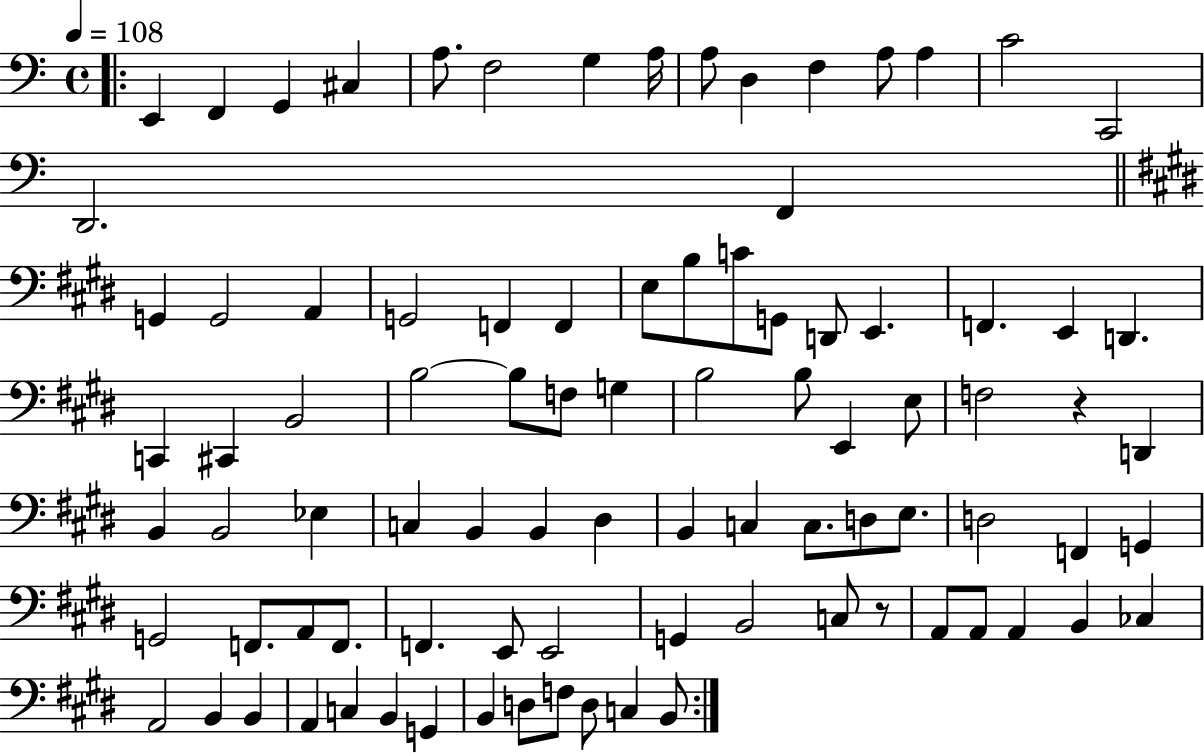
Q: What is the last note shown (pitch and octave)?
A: B2